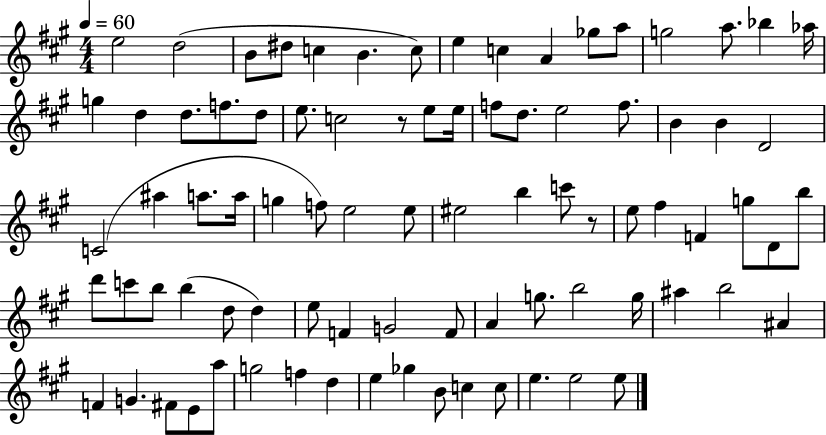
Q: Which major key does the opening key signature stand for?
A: A major